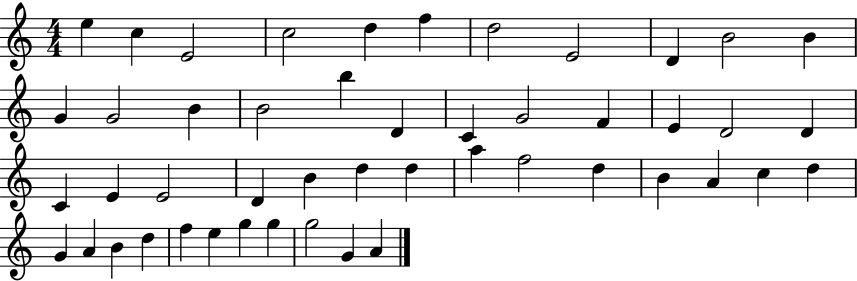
{
  \clef treble
  \numericTimeSignature
  \time 4/4
  \key c \major
  e''4 c''4 e'2 | c''2 d''4 f''4 | d''2 e'2 | d'4 b'2 b'4 | \break g'4 g'2 b'4 | b'2 b''4 d'4 | c'4 g'2 f'4 | e'4 d'2 d'4 | \break c'4 e'4 e'2 | d'4 b'4 d''4 d''4 | a''4 f''2 d''4 | b'4 a'4 c''4 d''4 | \break g'4 a'4 b'4 d''4 | f''4 e''4 g''4 g''4 | g''2 g'4 a'4 | \bar "|."
}